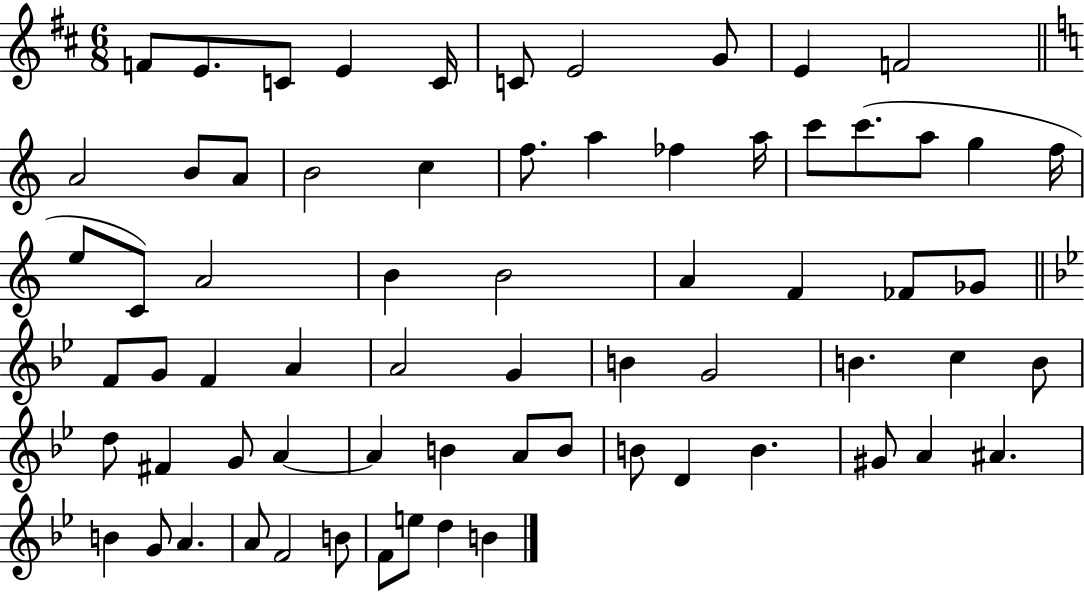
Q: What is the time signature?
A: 6/8